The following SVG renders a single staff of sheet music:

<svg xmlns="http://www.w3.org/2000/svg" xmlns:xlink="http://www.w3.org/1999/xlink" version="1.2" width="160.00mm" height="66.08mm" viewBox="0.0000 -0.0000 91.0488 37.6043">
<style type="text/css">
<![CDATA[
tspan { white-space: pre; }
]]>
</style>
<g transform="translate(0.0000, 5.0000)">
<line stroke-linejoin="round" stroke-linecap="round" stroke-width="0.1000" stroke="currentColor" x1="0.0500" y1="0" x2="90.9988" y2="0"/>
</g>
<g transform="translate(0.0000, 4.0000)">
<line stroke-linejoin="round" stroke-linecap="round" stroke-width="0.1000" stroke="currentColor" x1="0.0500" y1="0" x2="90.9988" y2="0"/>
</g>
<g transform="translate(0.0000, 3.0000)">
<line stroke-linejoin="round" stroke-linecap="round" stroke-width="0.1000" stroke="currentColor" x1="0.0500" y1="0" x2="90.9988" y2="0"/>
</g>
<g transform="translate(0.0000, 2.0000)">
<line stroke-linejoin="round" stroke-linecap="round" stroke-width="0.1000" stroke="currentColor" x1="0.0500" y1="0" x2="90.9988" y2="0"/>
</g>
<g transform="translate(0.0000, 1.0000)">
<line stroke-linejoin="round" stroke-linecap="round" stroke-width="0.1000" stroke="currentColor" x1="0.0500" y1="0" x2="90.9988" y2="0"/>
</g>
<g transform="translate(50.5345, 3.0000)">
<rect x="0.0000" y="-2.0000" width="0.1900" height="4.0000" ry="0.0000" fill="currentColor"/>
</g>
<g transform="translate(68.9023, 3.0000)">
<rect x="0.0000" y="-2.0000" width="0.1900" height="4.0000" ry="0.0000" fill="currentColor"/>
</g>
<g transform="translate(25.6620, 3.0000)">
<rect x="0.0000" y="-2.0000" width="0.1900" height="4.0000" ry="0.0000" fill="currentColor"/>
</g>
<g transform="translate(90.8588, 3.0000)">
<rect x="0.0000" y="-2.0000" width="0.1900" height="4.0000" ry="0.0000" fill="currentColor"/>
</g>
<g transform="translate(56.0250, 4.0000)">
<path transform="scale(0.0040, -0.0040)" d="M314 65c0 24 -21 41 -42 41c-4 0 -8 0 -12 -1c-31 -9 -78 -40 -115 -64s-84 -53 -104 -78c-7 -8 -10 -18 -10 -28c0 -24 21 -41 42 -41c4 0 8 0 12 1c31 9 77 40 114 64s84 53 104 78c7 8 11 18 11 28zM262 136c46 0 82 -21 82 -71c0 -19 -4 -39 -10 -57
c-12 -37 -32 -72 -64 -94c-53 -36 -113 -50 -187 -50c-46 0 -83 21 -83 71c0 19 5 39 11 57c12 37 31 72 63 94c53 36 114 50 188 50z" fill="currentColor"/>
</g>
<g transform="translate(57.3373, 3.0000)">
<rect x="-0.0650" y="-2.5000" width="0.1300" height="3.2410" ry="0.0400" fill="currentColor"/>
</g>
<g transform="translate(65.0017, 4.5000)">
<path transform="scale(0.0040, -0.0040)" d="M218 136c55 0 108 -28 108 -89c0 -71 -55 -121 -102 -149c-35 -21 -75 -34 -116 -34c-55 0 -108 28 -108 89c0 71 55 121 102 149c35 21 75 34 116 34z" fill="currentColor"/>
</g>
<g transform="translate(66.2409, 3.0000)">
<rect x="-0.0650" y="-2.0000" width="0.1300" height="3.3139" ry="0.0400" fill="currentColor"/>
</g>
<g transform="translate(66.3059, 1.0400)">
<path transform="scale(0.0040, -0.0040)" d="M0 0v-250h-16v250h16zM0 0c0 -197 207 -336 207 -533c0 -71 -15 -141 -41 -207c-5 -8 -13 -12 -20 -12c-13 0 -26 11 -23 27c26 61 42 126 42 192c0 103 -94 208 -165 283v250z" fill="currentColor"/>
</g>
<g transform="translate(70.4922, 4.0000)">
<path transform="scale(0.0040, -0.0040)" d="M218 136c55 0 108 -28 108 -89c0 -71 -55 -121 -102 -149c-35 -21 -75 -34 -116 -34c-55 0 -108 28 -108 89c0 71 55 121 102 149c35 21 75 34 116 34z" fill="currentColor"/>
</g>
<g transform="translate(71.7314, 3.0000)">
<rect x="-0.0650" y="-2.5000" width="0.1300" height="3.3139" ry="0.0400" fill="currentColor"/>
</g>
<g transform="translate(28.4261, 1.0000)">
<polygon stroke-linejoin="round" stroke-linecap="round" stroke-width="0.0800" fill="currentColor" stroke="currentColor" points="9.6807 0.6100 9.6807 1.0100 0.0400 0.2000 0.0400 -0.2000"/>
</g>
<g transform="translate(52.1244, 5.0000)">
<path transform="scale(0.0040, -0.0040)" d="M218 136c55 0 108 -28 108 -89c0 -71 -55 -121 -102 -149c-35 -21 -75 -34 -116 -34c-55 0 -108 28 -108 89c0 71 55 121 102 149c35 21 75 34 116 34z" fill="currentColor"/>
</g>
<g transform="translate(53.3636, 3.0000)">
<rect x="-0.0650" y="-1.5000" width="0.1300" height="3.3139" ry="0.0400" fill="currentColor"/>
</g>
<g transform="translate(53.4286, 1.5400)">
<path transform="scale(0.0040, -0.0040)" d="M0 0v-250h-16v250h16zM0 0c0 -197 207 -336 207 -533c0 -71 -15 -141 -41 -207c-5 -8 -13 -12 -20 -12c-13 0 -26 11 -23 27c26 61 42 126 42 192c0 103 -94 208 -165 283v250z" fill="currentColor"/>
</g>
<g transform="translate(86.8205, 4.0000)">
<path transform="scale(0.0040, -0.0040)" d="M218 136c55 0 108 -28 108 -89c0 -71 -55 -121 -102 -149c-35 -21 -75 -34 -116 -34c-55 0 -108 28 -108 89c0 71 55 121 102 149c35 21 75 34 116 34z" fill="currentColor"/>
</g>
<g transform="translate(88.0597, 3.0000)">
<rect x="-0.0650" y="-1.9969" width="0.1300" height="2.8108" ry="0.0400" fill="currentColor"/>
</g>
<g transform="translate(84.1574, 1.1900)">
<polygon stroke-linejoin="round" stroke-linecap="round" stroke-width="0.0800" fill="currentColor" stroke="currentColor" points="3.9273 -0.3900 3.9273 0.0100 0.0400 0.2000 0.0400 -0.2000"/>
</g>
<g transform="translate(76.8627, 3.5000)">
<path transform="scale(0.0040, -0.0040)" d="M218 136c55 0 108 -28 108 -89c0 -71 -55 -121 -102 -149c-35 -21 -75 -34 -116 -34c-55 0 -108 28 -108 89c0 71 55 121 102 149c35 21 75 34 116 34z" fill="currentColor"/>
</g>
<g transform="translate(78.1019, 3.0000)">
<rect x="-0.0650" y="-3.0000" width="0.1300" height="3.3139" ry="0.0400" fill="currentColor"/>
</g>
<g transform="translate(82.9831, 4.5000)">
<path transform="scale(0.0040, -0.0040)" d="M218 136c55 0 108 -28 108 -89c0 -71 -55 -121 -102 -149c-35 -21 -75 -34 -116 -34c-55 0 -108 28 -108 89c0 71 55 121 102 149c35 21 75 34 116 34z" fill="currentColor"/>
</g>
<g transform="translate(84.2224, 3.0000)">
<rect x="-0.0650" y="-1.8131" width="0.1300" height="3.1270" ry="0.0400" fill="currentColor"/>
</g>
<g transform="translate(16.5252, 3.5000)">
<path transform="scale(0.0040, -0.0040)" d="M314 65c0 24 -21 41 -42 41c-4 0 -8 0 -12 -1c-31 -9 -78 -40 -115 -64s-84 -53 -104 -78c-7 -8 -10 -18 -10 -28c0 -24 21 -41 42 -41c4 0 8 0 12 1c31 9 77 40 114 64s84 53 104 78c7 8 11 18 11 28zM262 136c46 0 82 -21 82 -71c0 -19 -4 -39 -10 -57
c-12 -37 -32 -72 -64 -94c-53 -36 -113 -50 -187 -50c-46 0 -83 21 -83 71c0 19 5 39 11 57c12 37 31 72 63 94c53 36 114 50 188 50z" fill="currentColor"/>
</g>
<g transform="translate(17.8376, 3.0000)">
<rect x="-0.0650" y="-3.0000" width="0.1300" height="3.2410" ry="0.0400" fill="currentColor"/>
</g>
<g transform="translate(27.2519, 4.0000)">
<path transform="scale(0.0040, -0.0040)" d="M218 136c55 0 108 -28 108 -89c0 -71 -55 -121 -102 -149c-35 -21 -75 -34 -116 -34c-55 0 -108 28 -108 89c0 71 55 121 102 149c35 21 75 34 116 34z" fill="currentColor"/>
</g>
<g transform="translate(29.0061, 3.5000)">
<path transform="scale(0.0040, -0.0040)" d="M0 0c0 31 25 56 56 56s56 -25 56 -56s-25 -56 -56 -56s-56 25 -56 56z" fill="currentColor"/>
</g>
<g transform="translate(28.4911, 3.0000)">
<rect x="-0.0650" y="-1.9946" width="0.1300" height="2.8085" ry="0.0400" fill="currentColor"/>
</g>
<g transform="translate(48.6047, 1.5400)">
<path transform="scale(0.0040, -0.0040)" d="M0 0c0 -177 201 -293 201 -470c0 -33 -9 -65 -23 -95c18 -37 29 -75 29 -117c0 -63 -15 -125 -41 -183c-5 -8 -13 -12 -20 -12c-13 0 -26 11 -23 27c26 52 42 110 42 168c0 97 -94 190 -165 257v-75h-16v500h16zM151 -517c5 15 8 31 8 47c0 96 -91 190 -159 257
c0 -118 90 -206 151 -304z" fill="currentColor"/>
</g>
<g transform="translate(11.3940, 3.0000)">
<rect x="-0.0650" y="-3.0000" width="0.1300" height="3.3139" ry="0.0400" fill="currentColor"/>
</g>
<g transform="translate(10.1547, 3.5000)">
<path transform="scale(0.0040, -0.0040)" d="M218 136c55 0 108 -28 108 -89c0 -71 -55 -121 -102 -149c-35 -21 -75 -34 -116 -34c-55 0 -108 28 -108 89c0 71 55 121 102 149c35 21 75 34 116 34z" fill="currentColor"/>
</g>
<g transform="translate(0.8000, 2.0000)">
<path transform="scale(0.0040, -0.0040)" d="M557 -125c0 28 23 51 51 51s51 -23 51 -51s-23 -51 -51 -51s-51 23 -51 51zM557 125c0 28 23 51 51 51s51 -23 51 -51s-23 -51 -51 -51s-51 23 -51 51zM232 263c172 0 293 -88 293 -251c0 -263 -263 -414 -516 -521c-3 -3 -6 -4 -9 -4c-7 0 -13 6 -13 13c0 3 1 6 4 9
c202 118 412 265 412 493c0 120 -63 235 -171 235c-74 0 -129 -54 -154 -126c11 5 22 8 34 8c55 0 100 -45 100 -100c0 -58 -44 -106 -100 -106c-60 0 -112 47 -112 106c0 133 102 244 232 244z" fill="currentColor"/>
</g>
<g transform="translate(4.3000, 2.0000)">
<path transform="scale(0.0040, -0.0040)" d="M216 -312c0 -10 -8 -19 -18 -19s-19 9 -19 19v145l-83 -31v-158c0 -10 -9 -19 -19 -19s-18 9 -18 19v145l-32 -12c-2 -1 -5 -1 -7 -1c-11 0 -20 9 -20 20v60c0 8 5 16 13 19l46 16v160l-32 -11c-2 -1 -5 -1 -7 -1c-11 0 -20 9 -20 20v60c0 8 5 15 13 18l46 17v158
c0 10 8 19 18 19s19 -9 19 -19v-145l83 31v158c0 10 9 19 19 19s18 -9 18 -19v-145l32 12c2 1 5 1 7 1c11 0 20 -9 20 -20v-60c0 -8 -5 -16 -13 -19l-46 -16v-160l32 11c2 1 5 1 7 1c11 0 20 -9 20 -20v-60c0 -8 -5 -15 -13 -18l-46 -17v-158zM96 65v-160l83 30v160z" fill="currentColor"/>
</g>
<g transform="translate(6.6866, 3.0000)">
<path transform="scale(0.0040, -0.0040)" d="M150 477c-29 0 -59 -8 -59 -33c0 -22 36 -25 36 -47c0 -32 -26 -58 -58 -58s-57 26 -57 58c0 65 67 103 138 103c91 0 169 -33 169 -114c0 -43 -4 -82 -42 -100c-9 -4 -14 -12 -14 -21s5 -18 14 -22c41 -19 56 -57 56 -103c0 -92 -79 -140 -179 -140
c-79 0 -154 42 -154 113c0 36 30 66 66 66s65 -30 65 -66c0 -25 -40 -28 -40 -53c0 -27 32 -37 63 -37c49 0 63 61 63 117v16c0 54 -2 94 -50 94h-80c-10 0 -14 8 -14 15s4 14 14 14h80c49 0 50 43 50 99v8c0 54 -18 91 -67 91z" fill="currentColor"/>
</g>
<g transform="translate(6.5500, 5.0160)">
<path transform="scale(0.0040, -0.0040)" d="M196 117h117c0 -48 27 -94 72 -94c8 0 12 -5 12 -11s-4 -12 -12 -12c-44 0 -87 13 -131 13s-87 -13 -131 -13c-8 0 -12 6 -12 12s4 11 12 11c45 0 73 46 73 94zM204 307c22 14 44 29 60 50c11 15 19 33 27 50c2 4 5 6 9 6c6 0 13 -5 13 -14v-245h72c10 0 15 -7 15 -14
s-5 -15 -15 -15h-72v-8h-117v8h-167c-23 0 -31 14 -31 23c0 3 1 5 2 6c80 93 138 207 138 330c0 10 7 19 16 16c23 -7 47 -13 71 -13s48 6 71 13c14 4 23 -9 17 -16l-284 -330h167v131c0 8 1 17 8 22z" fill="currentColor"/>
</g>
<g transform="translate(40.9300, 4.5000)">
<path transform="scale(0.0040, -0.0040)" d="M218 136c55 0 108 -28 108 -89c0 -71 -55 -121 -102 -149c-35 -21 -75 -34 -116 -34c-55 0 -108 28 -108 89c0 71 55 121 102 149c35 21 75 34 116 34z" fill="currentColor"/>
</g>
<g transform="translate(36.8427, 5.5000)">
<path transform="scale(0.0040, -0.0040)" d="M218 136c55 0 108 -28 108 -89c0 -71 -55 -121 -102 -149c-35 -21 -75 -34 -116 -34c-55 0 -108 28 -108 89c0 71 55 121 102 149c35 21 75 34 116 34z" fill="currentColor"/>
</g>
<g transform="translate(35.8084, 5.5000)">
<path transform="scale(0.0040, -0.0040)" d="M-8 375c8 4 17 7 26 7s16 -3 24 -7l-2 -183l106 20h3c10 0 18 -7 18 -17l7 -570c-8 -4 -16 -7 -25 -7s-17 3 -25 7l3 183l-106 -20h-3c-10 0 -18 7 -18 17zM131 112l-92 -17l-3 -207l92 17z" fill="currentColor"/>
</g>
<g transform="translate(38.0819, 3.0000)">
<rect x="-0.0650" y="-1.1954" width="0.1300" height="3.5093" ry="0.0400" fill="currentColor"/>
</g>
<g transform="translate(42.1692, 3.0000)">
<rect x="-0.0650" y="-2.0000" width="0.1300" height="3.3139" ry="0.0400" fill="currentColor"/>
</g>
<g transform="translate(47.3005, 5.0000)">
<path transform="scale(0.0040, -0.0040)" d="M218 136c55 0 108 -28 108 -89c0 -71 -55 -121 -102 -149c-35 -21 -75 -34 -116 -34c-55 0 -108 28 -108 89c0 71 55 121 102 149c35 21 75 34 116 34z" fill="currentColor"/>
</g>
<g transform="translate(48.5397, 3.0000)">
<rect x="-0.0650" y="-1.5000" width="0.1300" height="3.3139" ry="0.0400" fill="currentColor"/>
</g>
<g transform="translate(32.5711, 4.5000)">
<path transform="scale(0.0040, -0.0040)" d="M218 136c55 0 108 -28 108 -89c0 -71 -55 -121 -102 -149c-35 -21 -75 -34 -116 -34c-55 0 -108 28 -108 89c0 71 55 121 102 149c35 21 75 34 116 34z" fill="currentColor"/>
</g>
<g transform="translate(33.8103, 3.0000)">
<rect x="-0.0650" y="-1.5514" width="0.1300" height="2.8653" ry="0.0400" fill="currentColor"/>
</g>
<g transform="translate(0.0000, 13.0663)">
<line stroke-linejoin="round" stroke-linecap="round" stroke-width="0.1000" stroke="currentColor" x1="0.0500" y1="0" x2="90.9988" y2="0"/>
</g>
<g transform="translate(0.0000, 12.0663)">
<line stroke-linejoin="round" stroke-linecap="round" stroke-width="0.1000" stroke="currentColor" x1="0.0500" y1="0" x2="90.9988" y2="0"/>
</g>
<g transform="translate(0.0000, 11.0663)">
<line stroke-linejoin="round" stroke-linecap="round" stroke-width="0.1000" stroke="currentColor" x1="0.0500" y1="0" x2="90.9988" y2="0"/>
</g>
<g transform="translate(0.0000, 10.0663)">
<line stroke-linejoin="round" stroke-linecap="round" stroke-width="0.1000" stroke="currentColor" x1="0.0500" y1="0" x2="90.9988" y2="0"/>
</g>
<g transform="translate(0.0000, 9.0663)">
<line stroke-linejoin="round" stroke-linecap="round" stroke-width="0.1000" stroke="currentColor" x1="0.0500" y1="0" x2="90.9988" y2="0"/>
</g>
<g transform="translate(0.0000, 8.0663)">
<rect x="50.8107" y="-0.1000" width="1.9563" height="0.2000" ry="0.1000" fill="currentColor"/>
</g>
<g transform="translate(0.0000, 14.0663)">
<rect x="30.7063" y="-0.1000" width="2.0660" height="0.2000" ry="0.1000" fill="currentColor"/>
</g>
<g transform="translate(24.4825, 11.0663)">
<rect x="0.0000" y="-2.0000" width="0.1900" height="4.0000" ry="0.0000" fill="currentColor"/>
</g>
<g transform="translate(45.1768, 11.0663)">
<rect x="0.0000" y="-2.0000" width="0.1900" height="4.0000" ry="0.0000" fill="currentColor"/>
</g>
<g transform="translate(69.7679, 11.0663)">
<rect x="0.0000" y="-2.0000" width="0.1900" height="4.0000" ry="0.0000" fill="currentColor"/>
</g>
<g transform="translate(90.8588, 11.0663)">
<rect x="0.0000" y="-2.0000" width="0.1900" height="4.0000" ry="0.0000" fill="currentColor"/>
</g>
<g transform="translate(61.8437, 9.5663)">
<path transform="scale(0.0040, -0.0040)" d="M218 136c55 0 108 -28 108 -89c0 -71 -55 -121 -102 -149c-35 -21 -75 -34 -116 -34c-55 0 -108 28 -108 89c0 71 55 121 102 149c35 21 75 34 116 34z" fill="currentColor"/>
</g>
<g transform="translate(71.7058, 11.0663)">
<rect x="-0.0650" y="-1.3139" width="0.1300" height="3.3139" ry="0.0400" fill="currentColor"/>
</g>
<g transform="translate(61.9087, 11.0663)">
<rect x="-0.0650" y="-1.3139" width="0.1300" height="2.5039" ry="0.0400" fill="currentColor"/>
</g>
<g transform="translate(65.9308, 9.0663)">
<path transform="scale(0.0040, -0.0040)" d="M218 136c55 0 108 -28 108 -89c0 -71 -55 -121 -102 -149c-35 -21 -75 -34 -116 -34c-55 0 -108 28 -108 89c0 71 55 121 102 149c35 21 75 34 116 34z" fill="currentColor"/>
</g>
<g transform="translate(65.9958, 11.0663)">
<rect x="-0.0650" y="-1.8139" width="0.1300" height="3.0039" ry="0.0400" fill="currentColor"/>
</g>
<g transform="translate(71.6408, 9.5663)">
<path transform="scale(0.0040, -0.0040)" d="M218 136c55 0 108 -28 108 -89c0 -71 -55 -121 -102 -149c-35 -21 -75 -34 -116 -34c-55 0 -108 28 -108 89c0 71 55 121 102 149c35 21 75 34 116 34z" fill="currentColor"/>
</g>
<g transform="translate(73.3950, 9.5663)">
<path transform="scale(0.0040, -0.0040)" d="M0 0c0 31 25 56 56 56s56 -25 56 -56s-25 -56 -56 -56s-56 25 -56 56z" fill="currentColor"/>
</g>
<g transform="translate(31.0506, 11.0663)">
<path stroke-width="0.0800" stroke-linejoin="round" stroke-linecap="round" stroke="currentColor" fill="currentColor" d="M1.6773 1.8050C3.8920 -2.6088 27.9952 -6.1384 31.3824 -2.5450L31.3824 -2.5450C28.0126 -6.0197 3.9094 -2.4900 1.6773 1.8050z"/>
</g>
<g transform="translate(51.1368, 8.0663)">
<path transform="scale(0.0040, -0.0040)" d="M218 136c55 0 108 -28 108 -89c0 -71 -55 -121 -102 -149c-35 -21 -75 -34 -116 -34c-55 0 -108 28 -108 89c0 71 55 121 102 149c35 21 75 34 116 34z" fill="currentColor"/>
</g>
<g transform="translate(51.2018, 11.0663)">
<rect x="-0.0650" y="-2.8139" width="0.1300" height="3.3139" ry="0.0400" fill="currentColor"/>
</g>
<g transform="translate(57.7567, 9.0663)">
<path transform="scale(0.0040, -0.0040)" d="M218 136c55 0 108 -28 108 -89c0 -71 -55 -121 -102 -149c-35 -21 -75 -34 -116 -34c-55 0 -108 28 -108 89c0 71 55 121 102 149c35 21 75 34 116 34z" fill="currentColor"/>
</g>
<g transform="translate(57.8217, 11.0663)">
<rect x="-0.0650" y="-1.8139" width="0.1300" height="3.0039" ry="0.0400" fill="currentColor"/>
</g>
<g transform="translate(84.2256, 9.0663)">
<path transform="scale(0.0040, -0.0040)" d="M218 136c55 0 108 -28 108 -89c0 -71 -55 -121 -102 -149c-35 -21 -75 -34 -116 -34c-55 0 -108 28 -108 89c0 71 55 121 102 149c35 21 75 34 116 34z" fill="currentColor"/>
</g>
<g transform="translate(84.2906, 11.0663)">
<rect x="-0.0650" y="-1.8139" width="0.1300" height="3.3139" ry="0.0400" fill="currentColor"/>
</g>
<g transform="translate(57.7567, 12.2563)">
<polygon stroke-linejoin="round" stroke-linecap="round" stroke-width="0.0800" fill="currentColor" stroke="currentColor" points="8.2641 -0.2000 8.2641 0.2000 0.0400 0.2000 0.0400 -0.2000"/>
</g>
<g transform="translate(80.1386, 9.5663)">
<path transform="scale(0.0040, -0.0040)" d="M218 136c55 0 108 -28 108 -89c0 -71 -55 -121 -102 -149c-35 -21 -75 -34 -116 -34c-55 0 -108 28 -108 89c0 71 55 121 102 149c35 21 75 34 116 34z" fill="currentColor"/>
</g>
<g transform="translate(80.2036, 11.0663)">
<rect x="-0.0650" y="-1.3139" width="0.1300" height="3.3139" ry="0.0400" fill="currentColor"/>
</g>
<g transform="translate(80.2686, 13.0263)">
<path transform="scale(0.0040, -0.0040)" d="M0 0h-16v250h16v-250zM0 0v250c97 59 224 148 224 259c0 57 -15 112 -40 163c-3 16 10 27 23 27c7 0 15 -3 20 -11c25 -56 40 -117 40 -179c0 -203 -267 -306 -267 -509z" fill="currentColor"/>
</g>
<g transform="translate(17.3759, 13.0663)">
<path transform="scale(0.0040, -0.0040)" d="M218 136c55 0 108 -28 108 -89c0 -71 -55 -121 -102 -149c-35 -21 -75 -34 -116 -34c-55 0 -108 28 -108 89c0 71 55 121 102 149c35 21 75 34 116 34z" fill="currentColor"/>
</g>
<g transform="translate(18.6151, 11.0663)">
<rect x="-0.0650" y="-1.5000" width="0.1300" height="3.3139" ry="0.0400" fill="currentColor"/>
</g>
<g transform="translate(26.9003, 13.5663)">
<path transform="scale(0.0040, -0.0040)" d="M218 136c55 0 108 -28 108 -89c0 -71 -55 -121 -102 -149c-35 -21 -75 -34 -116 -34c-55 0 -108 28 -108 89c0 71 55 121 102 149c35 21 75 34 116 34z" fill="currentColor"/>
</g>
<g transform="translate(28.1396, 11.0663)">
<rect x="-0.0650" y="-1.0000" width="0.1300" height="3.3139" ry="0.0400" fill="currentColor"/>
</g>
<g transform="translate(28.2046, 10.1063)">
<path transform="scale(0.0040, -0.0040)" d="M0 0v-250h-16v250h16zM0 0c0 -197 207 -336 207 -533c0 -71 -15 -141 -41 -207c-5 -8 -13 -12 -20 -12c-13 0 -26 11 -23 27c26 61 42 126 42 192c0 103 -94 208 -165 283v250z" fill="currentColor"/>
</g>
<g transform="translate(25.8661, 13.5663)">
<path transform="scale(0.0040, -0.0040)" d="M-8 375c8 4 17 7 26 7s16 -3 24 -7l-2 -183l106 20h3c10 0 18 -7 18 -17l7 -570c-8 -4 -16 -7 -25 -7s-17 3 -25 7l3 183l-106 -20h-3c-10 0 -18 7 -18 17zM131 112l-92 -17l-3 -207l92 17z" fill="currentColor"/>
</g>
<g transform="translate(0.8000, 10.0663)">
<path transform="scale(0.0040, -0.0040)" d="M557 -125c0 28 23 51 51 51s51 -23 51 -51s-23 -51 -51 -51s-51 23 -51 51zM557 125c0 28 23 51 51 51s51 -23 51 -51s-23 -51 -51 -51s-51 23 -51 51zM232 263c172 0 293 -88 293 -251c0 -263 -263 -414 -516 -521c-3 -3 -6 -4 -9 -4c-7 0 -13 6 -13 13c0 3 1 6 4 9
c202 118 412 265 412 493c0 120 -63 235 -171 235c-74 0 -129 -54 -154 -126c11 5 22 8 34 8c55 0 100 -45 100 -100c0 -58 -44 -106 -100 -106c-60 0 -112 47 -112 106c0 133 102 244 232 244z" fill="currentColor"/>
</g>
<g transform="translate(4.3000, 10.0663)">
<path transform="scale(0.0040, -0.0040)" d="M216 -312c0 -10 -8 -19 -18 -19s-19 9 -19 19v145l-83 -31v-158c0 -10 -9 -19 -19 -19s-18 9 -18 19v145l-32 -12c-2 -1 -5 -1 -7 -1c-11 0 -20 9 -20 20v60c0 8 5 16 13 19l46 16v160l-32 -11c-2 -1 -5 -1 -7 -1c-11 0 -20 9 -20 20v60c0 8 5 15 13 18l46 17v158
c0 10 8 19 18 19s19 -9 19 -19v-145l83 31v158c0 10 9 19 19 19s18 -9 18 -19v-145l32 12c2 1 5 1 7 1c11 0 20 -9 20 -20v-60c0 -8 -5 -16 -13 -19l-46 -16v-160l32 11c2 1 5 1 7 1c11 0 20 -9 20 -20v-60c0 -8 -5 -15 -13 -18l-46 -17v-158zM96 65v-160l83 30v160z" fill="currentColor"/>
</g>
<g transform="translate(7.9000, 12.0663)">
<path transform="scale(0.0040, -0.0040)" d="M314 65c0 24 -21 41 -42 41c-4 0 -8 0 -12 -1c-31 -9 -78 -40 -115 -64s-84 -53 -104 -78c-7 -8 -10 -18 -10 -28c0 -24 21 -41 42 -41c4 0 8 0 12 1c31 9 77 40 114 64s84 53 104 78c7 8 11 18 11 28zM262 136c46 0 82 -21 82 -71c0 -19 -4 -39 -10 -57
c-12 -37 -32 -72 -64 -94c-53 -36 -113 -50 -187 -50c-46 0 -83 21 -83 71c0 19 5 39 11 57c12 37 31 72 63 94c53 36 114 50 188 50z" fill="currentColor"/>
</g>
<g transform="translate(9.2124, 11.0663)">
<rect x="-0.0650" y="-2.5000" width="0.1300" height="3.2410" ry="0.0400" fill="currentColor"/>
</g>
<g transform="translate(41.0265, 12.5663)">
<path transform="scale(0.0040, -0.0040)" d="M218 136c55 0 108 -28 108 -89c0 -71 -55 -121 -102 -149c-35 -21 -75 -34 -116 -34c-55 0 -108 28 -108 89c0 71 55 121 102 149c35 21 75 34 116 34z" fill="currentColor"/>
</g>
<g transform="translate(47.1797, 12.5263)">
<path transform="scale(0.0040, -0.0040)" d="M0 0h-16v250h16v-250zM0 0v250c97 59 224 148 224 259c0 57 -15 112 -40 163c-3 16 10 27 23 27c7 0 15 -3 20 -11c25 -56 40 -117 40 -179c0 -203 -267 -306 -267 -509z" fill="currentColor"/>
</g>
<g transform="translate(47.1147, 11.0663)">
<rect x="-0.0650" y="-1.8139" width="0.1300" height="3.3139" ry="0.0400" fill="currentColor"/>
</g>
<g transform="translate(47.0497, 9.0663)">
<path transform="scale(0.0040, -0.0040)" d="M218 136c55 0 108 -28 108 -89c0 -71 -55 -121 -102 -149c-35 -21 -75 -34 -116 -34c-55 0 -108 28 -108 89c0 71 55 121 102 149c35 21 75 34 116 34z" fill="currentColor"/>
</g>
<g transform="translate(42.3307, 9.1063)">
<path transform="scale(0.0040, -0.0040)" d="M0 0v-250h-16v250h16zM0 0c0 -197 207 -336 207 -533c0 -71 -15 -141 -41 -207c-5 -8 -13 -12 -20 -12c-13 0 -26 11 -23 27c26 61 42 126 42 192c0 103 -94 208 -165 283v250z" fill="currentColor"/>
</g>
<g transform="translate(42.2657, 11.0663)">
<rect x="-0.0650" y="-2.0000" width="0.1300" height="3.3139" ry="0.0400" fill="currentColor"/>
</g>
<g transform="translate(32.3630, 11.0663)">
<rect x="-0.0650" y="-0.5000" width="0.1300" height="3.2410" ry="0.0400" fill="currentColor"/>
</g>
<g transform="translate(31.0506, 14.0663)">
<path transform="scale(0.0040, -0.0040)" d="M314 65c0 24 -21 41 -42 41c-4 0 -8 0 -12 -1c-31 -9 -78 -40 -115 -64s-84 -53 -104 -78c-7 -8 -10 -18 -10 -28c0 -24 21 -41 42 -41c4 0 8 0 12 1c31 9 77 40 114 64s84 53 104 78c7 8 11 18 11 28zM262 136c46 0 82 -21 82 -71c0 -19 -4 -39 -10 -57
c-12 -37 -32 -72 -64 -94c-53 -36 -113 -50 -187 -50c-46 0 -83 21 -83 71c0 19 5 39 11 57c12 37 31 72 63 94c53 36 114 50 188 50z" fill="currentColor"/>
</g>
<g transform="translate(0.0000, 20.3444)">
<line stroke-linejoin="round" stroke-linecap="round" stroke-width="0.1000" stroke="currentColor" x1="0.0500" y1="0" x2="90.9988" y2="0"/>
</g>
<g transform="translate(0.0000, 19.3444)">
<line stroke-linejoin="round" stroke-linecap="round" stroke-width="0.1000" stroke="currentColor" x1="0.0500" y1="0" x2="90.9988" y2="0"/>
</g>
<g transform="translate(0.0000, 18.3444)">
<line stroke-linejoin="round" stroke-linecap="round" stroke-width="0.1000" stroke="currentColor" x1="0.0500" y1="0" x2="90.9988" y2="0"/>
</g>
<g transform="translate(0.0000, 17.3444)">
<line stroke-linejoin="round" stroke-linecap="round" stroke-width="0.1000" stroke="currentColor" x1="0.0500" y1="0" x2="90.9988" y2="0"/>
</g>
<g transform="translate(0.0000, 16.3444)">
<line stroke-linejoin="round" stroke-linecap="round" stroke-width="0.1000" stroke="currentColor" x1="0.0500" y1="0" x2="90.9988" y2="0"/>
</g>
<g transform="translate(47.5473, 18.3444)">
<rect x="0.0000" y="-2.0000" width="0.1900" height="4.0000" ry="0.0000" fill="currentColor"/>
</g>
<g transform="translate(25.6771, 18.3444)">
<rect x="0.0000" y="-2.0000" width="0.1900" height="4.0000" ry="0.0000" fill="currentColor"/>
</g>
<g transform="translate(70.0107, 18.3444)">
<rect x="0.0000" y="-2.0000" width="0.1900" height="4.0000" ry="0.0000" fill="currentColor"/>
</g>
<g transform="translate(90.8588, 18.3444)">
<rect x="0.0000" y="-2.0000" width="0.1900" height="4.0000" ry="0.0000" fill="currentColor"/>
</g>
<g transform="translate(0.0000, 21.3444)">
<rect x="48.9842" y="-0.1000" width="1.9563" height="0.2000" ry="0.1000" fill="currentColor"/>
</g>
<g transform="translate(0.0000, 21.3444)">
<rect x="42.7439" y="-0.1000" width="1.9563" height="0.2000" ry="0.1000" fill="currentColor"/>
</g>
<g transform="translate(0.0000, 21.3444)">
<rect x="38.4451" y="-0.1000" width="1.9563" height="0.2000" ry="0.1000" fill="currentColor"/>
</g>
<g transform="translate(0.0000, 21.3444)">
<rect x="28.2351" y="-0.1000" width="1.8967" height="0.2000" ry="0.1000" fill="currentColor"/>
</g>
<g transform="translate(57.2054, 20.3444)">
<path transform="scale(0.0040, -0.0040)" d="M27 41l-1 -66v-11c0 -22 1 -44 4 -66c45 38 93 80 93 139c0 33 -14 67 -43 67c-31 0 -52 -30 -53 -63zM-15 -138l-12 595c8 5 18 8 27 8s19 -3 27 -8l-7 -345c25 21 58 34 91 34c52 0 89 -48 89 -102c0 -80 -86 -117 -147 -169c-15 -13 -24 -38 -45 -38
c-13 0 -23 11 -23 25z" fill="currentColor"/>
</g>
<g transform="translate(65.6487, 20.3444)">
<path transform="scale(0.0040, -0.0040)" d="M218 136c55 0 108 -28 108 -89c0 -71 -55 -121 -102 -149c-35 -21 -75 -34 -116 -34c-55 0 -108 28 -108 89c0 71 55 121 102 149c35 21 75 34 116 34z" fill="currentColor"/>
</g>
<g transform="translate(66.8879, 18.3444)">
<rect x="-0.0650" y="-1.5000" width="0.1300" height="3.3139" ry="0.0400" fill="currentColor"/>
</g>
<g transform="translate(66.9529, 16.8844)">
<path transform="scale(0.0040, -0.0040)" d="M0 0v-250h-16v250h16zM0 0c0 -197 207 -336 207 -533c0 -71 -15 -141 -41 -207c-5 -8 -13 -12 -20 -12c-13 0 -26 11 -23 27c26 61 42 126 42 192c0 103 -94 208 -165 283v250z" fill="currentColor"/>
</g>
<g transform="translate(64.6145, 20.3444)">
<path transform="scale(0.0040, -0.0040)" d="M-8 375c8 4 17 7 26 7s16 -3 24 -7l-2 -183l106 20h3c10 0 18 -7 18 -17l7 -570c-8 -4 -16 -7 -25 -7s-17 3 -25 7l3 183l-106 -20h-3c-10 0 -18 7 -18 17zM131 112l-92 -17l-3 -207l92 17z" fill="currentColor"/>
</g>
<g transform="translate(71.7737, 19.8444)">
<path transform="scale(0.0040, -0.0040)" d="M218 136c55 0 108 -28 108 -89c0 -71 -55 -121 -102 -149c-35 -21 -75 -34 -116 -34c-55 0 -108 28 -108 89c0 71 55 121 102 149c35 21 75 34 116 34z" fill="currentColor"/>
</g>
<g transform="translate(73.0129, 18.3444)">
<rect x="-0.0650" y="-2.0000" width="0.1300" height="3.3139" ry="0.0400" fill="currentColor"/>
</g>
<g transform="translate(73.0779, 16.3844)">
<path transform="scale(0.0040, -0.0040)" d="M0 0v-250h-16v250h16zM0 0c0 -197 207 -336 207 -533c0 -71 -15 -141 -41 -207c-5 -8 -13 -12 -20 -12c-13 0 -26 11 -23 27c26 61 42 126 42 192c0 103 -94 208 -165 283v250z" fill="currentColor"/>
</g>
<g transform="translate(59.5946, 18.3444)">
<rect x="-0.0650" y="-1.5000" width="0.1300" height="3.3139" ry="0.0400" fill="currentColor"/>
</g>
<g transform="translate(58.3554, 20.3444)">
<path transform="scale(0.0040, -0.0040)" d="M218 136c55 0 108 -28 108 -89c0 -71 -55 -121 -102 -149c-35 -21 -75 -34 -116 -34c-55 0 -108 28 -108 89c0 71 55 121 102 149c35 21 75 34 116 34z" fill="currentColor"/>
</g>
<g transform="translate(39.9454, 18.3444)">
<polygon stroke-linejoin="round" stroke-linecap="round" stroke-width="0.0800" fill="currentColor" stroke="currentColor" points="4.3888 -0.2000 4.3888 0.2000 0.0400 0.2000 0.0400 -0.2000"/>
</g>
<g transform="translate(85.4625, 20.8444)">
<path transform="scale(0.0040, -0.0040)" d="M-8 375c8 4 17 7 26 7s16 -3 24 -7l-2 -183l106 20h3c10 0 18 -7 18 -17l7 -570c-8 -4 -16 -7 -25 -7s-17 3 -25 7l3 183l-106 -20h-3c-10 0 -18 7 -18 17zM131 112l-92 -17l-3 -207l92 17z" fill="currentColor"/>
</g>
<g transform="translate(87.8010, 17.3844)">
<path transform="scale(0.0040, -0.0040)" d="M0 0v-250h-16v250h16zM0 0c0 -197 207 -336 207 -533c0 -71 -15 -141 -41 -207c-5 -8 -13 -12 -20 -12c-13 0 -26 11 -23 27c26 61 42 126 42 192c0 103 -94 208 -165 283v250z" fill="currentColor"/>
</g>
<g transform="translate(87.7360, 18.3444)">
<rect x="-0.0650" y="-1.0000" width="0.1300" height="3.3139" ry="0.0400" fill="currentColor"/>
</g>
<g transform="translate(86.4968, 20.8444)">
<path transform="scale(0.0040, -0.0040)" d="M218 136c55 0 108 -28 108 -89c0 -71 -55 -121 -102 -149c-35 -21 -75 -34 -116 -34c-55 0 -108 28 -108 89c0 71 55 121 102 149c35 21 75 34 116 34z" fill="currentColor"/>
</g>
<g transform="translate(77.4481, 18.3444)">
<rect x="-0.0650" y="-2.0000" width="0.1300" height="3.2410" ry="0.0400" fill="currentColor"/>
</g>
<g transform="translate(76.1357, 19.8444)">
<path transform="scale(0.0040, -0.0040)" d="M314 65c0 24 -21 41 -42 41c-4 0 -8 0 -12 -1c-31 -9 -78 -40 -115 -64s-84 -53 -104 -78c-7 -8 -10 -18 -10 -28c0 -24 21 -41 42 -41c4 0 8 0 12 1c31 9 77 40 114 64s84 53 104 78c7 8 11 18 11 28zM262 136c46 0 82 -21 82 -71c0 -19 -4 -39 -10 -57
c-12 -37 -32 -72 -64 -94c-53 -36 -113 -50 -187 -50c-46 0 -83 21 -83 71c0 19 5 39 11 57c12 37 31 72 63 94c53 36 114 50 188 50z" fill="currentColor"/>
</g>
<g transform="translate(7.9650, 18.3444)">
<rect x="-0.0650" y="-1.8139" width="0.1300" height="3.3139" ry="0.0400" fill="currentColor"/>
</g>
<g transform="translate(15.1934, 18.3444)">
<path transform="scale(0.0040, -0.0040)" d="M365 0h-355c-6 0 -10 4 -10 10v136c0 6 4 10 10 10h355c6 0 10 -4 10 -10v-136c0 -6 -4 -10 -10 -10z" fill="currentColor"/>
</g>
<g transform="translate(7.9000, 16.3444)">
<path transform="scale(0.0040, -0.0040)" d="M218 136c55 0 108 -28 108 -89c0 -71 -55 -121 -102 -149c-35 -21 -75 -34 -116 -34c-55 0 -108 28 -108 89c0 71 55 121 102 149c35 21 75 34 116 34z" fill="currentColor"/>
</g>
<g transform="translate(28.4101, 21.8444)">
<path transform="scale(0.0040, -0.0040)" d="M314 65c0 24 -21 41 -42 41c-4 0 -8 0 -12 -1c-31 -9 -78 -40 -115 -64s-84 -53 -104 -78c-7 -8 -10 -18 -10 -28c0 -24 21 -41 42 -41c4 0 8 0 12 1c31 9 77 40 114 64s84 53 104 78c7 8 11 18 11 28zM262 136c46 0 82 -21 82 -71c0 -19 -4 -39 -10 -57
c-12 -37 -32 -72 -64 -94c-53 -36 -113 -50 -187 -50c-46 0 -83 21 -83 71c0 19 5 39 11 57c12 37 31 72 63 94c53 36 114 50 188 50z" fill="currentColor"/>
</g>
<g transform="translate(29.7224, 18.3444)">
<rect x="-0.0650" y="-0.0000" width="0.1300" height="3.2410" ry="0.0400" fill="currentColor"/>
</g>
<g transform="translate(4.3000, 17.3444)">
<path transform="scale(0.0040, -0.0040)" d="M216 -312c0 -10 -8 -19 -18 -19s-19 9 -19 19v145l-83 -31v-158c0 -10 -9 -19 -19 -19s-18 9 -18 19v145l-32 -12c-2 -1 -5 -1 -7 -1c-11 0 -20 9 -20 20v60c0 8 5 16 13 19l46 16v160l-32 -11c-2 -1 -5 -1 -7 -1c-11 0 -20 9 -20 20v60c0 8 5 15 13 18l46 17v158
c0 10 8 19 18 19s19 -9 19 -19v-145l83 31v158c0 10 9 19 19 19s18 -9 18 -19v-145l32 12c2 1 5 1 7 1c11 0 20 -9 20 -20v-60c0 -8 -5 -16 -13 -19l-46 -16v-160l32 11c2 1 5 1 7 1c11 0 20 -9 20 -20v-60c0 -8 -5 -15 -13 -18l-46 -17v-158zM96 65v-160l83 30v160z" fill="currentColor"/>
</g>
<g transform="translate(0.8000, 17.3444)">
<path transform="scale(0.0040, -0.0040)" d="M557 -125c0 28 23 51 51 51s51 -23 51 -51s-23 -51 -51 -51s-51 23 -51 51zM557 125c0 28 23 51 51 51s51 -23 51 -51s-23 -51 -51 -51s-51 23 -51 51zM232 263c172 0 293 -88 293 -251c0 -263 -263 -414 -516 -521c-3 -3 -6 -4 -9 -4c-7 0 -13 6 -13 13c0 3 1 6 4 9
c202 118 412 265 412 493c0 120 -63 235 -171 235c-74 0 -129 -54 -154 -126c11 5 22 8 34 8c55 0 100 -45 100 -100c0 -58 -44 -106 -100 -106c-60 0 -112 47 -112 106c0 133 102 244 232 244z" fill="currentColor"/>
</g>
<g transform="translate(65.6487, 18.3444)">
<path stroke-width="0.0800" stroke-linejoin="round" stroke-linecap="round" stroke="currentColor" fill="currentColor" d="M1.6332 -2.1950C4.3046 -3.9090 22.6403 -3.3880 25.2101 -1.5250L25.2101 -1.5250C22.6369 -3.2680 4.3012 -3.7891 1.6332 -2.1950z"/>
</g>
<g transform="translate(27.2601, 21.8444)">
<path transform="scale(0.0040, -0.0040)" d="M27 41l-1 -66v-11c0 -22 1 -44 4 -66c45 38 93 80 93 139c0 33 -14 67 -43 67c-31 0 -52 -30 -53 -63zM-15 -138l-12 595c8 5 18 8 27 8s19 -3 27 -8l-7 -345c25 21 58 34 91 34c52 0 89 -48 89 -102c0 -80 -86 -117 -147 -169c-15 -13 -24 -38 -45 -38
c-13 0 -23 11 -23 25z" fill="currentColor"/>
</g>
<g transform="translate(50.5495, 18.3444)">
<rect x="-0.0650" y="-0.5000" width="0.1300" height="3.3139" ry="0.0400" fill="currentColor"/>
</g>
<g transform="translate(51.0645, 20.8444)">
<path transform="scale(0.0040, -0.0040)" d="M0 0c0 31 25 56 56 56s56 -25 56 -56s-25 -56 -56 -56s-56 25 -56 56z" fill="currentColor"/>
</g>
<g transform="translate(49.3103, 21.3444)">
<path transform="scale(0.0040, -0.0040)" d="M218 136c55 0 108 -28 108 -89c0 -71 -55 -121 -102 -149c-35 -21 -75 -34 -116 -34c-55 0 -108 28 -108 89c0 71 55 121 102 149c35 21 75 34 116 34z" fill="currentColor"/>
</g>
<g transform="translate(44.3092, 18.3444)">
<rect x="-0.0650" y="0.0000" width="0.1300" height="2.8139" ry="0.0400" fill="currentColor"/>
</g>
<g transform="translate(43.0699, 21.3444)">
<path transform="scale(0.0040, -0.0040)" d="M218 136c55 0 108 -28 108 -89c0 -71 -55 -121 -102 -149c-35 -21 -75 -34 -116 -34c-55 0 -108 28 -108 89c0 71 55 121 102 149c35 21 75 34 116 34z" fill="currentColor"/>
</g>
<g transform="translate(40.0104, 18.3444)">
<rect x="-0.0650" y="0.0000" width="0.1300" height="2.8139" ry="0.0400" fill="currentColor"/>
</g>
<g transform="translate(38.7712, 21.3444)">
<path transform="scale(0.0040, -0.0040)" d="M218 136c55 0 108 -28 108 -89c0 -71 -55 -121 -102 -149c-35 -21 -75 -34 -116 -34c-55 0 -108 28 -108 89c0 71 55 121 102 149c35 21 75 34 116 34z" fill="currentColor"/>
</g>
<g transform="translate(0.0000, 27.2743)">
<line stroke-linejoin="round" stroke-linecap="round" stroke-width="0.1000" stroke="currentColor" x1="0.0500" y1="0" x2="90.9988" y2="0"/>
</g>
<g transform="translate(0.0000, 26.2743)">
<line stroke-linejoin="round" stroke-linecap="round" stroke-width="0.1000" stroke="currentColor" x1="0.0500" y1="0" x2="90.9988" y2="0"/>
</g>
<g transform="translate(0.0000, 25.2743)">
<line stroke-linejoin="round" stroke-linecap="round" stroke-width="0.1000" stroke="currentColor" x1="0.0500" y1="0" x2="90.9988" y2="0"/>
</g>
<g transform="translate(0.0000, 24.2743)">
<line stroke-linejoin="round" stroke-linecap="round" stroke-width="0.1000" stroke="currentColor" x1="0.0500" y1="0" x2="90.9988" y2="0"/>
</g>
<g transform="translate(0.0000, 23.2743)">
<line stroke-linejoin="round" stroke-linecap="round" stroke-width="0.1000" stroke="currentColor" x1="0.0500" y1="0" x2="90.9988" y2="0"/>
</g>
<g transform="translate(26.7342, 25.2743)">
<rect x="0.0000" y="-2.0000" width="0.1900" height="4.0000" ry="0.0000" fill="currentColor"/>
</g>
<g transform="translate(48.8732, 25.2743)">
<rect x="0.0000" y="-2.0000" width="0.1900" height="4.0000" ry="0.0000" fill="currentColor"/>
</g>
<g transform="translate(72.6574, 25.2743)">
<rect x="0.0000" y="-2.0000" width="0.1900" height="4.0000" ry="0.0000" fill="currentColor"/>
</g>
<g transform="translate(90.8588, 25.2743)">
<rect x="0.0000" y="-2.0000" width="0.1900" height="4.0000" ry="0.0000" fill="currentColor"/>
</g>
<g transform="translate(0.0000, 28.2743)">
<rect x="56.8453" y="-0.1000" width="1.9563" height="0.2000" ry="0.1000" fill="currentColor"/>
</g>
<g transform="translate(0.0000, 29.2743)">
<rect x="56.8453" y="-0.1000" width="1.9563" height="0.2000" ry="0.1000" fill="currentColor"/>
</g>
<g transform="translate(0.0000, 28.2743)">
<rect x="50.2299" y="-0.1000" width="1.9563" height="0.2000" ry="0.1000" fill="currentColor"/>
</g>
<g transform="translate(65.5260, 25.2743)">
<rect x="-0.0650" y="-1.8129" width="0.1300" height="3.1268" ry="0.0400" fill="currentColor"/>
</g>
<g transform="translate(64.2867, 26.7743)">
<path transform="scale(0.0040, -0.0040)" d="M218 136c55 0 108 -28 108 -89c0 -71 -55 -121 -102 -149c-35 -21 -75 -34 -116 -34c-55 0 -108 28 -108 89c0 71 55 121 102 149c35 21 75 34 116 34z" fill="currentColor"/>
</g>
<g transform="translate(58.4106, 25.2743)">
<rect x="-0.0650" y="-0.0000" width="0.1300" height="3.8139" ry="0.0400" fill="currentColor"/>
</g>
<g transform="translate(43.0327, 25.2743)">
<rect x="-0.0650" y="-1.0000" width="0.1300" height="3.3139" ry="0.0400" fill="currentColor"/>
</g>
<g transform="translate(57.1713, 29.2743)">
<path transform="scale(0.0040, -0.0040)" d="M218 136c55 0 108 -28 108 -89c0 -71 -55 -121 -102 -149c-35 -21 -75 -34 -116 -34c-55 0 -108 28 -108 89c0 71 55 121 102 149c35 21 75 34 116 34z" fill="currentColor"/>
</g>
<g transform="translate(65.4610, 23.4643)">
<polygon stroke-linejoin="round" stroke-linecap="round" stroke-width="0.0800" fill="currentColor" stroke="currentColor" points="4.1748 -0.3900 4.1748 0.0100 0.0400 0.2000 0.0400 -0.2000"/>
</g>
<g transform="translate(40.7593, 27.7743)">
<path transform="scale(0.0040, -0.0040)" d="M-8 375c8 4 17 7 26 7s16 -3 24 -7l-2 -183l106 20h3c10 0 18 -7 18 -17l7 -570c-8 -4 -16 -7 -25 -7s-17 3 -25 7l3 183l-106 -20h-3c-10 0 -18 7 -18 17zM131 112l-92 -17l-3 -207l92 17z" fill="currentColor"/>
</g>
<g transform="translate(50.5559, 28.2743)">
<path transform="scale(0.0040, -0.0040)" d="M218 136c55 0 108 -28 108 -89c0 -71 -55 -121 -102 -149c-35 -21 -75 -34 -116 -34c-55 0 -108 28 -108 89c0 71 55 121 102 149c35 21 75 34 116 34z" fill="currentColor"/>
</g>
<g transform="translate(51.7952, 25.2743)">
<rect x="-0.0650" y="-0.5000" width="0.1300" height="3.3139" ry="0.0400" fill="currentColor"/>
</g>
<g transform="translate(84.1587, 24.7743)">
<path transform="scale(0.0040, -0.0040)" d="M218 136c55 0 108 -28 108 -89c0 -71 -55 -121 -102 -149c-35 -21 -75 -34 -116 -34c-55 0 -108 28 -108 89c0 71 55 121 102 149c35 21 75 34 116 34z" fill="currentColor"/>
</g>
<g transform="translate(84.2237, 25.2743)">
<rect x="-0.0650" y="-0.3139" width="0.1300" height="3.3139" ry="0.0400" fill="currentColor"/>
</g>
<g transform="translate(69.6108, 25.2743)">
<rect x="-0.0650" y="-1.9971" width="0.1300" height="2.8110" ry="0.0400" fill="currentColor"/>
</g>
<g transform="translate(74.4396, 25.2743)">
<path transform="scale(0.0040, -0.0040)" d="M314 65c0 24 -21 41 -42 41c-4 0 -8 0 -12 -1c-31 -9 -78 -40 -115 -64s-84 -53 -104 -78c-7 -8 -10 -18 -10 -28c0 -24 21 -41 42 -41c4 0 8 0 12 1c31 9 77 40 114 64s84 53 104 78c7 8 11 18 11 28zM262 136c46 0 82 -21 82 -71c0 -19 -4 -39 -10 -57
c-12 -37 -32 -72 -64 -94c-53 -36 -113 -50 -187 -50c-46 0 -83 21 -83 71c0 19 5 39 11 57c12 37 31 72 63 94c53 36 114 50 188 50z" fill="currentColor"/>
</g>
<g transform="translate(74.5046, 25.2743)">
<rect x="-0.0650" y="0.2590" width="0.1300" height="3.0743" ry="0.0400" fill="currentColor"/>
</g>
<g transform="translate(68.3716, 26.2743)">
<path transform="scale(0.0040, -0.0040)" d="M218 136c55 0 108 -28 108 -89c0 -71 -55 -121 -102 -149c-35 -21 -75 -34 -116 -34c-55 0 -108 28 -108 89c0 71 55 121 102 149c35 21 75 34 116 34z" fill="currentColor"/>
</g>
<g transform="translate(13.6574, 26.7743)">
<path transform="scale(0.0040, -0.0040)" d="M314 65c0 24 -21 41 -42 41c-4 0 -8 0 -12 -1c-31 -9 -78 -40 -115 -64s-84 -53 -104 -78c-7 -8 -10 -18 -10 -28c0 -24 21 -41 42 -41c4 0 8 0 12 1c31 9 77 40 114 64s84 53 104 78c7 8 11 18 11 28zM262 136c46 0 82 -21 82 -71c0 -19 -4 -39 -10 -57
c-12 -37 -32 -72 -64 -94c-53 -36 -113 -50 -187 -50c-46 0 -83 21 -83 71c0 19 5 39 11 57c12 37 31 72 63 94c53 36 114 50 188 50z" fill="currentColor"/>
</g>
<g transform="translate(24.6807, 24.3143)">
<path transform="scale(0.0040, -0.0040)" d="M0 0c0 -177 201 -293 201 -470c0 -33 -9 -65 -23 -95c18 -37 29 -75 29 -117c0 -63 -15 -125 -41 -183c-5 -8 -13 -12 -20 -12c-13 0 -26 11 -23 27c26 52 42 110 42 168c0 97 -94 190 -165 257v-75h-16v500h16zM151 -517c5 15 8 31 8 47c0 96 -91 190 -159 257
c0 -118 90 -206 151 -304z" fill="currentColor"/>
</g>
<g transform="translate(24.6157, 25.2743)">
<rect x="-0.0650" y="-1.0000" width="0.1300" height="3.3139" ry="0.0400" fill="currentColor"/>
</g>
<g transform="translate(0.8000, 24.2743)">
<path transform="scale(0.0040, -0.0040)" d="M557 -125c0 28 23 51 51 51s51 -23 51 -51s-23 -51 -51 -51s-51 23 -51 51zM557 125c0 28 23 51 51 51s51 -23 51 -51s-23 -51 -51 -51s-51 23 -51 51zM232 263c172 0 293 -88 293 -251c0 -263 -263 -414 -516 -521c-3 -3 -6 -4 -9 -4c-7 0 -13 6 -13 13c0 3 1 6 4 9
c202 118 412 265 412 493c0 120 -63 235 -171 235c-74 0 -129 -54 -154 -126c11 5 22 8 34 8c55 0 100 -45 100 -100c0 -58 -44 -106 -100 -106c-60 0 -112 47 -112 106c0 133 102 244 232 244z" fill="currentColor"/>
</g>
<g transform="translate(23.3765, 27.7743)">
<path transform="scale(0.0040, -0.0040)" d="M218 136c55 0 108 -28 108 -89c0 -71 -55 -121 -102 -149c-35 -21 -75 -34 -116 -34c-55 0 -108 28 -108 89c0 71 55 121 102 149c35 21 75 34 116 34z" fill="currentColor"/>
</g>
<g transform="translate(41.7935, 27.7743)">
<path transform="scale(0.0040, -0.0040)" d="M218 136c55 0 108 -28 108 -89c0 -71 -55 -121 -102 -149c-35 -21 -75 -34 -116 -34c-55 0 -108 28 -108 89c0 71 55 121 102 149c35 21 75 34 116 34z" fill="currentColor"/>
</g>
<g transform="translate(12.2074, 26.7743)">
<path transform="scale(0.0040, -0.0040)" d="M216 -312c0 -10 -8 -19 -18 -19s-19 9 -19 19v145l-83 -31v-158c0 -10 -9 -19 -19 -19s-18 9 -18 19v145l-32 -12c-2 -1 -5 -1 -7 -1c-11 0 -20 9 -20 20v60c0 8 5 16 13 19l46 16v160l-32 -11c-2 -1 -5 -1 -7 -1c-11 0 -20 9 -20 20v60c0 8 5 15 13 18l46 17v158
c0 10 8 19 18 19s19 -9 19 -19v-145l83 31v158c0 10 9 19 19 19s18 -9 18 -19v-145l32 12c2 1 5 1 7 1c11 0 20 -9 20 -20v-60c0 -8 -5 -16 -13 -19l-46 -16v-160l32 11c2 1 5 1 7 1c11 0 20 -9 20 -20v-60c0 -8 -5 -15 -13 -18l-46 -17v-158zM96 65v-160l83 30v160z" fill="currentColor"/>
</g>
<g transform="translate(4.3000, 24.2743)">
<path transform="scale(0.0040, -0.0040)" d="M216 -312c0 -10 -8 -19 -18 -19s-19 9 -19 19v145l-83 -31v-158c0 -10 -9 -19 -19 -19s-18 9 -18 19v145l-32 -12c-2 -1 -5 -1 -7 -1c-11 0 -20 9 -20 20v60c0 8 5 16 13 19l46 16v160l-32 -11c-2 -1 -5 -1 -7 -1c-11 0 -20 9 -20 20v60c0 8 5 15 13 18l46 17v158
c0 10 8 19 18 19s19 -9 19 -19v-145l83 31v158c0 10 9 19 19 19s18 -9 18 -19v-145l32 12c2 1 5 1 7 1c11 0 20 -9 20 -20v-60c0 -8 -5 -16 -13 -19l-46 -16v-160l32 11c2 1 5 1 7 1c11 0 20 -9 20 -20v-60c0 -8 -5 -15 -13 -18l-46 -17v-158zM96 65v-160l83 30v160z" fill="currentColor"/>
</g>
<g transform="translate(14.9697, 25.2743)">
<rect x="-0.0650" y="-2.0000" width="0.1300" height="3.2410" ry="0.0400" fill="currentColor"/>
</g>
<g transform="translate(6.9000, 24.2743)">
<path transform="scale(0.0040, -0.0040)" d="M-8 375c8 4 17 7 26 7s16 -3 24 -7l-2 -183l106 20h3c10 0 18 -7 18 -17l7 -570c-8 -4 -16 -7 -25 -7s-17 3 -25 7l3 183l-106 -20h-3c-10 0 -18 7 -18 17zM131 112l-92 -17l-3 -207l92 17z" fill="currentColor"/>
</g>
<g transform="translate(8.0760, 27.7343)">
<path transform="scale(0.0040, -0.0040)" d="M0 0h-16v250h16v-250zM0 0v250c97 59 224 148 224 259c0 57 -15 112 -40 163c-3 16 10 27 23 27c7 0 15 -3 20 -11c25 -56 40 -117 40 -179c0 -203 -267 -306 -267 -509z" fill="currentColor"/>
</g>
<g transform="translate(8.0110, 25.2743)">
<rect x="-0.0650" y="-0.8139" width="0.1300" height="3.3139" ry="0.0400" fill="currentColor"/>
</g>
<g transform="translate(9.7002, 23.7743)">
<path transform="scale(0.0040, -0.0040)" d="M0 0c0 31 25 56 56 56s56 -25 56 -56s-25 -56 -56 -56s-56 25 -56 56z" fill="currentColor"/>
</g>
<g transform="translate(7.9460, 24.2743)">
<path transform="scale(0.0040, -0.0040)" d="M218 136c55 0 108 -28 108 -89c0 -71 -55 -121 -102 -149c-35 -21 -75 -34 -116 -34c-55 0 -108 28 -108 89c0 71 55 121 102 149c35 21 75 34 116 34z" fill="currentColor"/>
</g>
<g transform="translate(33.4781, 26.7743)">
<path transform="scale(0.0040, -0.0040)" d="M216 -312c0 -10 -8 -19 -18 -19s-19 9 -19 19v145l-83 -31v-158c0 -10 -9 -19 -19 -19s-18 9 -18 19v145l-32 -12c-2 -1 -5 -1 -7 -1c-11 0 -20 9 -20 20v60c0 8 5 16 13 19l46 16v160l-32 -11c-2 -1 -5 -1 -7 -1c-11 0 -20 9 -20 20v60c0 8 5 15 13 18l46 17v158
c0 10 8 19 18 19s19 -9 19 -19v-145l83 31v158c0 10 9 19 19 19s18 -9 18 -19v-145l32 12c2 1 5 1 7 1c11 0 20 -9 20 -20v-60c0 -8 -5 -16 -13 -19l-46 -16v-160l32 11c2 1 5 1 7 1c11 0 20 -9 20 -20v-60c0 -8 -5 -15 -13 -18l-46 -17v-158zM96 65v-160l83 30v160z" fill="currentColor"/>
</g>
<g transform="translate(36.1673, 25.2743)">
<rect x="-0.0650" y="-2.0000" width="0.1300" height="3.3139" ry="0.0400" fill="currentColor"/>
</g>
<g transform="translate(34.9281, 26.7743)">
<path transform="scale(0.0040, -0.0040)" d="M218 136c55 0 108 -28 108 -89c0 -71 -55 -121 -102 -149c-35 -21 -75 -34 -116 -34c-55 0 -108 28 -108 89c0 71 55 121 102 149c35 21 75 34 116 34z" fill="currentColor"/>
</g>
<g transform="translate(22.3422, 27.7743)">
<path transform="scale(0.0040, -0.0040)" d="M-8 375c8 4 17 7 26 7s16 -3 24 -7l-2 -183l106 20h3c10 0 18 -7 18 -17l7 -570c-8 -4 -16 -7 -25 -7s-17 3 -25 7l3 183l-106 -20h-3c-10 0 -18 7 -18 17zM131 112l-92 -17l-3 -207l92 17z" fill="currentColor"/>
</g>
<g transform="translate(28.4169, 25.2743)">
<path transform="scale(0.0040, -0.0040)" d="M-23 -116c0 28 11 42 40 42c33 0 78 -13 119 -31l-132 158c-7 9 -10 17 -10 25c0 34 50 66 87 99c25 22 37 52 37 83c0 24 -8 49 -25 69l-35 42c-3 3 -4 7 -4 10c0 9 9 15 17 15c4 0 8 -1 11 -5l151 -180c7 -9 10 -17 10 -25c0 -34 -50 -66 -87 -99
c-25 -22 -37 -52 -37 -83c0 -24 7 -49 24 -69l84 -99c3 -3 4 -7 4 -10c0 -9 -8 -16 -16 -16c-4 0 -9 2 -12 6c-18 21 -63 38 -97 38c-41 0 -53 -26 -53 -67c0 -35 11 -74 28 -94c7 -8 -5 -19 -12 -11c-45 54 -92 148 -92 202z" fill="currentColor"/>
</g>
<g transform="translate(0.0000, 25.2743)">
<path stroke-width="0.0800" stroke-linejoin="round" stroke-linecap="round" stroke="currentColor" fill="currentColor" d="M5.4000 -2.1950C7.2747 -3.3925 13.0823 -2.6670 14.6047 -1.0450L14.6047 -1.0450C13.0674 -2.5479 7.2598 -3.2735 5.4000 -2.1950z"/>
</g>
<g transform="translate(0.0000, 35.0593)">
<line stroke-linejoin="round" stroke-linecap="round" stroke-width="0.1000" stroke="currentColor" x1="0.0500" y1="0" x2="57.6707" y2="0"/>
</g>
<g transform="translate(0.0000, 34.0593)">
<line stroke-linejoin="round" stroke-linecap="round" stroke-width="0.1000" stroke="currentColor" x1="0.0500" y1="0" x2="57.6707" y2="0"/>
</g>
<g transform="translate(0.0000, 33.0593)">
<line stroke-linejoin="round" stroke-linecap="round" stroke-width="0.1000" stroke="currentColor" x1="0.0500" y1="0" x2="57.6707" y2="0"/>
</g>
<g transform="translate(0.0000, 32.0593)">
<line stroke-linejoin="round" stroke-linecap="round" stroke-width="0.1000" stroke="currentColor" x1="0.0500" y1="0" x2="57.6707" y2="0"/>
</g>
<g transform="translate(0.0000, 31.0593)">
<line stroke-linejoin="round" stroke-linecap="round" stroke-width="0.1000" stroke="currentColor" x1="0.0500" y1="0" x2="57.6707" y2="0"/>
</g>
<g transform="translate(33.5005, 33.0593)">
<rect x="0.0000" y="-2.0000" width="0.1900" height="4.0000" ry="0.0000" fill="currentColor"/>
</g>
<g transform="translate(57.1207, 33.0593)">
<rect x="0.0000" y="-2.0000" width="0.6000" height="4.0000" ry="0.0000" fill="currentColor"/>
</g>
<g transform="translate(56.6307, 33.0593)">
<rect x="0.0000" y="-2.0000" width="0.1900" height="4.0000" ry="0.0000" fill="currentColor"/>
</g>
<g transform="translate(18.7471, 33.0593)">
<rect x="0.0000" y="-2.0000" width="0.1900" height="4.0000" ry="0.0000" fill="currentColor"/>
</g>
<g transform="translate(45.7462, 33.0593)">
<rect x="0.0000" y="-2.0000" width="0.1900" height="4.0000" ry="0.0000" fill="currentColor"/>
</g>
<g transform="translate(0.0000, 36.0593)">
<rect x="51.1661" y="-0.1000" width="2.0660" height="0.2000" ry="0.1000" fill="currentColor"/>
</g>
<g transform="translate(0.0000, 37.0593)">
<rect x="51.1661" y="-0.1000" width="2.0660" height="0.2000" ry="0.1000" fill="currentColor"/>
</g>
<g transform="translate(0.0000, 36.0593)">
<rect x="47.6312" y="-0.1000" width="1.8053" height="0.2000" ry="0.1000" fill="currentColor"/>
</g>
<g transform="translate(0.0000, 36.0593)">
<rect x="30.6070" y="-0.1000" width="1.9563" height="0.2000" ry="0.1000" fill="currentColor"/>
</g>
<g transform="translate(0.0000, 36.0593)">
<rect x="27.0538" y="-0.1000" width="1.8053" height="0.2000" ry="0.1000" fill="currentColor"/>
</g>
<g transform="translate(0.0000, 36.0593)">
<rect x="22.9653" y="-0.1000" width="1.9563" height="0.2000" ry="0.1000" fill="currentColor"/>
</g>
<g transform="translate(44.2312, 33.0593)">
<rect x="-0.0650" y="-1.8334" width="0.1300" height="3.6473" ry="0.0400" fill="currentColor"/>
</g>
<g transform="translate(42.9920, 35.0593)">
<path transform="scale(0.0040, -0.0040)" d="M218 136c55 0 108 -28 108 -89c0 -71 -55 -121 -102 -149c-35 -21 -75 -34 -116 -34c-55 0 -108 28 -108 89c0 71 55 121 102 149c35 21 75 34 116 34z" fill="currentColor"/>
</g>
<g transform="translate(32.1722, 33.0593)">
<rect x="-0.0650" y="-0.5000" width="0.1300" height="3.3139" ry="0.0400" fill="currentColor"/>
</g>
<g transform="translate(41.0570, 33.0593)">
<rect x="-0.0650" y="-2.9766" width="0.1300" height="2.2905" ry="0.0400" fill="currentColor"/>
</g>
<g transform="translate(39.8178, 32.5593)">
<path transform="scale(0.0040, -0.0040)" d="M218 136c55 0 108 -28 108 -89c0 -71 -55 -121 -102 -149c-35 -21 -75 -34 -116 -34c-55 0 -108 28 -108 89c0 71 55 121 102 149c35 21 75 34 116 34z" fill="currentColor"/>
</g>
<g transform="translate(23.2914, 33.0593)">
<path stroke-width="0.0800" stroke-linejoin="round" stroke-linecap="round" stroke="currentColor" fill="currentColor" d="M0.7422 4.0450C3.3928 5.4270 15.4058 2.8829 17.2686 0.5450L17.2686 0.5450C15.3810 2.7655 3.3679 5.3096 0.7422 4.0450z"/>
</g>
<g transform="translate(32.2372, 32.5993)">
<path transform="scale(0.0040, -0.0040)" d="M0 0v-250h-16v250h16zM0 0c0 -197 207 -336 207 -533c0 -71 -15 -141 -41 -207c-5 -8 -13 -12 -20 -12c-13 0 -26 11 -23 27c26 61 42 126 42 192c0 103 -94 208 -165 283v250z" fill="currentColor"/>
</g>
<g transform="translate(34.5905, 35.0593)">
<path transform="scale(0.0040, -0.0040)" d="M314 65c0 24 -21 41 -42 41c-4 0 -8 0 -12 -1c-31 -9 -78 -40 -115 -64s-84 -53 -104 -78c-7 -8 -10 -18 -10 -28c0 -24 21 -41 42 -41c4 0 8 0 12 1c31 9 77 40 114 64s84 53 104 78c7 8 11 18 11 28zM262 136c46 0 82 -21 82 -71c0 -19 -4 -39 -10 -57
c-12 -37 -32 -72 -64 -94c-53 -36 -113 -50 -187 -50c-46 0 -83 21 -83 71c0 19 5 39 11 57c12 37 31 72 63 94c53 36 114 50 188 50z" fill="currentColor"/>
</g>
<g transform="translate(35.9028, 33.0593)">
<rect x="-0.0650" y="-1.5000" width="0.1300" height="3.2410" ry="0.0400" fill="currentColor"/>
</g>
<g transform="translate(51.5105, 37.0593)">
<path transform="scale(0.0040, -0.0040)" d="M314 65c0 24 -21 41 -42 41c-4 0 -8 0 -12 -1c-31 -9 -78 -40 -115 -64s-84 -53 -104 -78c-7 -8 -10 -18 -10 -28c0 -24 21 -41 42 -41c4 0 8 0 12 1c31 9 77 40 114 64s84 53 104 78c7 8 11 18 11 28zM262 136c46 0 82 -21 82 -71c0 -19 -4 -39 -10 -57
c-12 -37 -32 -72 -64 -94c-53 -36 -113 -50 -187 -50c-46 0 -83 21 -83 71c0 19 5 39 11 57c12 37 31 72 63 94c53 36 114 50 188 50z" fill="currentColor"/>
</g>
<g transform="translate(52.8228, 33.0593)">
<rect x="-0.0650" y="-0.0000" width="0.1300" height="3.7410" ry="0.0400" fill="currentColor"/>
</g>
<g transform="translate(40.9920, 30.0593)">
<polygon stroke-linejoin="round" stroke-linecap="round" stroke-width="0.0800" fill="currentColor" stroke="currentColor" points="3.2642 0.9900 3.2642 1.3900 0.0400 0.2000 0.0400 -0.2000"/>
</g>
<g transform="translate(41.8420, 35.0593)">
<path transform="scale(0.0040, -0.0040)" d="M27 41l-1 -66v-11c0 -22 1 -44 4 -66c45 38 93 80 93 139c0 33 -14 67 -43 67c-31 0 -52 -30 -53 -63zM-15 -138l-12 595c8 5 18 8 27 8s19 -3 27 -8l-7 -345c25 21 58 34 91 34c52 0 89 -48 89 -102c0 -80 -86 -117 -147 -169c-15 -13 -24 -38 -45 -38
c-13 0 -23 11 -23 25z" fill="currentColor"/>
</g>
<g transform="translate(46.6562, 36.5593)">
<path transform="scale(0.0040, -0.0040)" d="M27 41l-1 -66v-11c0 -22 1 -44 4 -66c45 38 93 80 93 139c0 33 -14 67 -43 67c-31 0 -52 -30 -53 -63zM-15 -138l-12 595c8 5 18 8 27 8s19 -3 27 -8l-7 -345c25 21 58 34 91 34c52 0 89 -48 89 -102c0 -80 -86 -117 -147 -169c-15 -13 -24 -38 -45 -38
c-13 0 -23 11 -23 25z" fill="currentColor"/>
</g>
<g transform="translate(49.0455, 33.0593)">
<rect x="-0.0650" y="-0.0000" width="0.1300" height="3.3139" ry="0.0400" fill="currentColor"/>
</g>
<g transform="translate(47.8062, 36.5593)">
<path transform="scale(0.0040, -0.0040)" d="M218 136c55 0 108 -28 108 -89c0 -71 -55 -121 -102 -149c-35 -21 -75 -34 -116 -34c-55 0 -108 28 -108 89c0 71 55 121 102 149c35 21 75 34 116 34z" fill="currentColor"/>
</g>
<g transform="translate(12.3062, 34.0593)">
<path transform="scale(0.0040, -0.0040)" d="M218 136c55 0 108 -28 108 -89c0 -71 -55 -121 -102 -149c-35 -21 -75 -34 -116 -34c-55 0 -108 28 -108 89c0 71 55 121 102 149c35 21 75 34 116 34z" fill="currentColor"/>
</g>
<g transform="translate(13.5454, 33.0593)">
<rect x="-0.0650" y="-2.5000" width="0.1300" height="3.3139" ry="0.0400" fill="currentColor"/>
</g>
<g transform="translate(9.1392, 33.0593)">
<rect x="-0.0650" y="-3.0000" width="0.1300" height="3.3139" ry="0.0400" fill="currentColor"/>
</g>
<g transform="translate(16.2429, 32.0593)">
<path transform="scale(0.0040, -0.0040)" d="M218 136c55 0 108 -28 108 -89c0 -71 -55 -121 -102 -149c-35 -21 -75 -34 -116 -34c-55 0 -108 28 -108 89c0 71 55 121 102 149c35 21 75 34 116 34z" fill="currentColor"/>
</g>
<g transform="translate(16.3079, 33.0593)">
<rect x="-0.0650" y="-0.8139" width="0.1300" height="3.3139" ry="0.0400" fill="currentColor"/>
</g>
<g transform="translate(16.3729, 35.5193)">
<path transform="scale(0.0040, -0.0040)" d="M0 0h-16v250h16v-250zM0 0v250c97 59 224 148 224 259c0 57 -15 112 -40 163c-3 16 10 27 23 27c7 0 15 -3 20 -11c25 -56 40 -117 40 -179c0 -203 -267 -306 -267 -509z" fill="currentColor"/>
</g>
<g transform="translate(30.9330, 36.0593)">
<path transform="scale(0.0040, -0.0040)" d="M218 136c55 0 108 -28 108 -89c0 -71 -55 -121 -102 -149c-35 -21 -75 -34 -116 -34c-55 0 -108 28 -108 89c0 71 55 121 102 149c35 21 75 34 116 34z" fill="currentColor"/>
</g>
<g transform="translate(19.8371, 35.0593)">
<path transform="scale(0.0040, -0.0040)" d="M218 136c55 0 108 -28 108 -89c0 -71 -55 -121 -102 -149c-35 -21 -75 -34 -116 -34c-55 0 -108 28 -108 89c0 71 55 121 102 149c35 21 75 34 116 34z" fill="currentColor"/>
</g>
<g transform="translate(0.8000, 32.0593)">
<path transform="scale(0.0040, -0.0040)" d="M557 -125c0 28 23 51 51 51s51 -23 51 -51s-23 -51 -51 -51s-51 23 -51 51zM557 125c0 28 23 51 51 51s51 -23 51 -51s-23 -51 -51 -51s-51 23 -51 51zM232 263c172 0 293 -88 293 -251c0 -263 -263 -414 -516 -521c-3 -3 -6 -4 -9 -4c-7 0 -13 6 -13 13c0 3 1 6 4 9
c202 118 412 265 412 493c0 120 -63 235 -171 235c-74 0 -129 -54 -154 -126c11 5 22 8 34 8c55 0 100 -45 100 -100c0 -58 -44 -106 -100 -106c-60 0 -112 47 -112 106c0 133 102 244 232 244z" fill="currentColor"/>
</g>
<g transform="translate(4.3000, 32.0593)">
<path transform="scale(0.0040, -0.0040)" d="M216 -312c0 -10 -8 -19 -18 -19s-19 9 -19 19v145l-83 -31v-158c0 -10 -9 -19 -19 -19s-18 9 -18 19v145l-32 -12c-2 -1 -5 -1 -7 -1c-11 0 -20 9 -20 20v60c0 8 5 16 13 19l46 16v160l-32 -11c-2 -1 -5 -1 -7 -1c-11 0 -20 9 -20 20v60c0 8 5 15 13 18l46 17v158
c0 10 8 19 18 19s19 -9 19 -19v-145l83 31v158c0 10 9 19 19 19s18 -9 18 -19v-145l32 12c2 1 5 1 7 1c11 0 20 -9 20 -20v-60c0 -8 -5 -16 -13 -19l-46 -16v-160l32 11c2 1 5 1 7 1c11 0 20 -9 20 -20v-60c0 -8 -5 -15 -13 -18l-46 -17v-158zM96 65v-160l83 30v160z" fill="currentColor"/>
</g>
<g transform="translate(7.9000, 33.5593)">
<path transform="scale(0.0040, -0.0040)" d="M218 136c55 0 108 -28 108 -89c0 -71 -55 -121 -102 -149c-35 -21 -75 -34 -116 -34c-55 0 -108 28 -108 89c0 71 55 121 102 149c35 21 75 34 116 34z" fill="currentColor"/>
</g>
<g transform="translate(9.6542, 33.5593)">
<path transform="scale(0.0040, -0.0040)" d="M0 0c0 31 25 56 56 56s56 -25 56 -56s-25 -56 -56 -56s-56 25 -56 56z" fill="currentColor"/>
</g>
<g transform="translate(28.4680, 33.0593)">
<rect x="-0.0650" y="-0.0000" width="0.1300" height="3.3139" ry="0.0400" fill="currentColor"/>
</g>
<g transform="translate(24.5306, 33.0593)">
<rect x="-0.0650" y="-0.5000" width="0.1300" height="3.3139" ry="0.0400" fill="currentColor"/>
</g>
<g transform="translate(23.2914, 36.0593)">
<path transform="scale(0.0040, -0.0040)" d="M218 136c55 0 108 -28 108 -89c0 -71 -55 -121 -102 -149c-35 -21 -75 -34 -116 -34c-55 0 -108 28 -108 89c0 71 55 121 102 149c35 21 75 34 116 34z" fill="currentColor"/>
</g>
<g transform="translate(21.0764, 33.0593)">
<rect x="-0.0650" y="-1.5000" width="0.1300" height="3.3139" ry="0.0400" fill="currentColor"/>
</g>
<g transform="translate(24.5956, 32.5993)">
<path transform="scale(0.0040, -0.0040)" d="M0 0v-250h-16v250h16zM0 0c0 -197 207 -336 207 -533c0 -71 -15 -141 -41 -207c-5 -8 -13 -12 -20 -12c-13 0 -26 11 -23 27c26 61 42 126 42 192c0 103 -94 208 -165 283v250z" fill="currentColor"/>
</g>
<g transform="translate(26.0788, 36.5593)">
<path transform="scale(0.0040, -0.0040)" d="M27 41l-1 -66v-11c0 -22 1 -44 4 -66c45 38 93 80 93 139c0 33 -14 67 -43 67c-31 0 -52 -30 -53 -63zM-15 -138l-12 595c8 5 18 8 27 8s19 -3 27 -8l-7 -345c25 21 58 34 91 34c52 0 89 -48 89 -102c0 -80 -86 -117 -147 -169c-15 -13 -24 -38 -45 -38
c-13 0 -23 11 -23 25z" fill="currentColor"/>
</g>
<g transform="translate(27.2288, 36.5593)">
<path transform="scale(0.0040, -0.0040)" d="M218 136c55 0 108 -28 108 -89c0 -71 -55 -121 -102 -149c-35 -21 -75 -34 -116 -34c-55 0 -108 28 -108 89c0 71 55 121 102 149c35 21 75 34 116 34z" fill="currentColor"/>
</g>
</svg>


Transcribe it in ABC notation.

X:1
T:
M:3/4
L:1/8
K:G clef=bass
C,2 C,4 | B,,3/2 A,, =F,, A,,2 G,,/2 | G,, B,,4 A,, | B,,2 C,2 A,, B,, |
B,,4 G,,2 | =F,, (E,,4 A,, | A, C2 A, G,) A, | G,3 G, A,2 |
A,2 z4 | _D,,4 E,, E,, | E,,3 _G,,2 (=G,, | A,, A,,4 =F,, |
=F,3/2 ^A,,4) =F,,/2 | z2 ^A,,2 =F,,2 | E,,2 C,,2 A,, B,, | D,4 E,2 |
C,3 B,,2 F, | G,,2 (E,, _D,,2 E,, | G,,4 E,) _G,, | _D,,2 C,,4 |]